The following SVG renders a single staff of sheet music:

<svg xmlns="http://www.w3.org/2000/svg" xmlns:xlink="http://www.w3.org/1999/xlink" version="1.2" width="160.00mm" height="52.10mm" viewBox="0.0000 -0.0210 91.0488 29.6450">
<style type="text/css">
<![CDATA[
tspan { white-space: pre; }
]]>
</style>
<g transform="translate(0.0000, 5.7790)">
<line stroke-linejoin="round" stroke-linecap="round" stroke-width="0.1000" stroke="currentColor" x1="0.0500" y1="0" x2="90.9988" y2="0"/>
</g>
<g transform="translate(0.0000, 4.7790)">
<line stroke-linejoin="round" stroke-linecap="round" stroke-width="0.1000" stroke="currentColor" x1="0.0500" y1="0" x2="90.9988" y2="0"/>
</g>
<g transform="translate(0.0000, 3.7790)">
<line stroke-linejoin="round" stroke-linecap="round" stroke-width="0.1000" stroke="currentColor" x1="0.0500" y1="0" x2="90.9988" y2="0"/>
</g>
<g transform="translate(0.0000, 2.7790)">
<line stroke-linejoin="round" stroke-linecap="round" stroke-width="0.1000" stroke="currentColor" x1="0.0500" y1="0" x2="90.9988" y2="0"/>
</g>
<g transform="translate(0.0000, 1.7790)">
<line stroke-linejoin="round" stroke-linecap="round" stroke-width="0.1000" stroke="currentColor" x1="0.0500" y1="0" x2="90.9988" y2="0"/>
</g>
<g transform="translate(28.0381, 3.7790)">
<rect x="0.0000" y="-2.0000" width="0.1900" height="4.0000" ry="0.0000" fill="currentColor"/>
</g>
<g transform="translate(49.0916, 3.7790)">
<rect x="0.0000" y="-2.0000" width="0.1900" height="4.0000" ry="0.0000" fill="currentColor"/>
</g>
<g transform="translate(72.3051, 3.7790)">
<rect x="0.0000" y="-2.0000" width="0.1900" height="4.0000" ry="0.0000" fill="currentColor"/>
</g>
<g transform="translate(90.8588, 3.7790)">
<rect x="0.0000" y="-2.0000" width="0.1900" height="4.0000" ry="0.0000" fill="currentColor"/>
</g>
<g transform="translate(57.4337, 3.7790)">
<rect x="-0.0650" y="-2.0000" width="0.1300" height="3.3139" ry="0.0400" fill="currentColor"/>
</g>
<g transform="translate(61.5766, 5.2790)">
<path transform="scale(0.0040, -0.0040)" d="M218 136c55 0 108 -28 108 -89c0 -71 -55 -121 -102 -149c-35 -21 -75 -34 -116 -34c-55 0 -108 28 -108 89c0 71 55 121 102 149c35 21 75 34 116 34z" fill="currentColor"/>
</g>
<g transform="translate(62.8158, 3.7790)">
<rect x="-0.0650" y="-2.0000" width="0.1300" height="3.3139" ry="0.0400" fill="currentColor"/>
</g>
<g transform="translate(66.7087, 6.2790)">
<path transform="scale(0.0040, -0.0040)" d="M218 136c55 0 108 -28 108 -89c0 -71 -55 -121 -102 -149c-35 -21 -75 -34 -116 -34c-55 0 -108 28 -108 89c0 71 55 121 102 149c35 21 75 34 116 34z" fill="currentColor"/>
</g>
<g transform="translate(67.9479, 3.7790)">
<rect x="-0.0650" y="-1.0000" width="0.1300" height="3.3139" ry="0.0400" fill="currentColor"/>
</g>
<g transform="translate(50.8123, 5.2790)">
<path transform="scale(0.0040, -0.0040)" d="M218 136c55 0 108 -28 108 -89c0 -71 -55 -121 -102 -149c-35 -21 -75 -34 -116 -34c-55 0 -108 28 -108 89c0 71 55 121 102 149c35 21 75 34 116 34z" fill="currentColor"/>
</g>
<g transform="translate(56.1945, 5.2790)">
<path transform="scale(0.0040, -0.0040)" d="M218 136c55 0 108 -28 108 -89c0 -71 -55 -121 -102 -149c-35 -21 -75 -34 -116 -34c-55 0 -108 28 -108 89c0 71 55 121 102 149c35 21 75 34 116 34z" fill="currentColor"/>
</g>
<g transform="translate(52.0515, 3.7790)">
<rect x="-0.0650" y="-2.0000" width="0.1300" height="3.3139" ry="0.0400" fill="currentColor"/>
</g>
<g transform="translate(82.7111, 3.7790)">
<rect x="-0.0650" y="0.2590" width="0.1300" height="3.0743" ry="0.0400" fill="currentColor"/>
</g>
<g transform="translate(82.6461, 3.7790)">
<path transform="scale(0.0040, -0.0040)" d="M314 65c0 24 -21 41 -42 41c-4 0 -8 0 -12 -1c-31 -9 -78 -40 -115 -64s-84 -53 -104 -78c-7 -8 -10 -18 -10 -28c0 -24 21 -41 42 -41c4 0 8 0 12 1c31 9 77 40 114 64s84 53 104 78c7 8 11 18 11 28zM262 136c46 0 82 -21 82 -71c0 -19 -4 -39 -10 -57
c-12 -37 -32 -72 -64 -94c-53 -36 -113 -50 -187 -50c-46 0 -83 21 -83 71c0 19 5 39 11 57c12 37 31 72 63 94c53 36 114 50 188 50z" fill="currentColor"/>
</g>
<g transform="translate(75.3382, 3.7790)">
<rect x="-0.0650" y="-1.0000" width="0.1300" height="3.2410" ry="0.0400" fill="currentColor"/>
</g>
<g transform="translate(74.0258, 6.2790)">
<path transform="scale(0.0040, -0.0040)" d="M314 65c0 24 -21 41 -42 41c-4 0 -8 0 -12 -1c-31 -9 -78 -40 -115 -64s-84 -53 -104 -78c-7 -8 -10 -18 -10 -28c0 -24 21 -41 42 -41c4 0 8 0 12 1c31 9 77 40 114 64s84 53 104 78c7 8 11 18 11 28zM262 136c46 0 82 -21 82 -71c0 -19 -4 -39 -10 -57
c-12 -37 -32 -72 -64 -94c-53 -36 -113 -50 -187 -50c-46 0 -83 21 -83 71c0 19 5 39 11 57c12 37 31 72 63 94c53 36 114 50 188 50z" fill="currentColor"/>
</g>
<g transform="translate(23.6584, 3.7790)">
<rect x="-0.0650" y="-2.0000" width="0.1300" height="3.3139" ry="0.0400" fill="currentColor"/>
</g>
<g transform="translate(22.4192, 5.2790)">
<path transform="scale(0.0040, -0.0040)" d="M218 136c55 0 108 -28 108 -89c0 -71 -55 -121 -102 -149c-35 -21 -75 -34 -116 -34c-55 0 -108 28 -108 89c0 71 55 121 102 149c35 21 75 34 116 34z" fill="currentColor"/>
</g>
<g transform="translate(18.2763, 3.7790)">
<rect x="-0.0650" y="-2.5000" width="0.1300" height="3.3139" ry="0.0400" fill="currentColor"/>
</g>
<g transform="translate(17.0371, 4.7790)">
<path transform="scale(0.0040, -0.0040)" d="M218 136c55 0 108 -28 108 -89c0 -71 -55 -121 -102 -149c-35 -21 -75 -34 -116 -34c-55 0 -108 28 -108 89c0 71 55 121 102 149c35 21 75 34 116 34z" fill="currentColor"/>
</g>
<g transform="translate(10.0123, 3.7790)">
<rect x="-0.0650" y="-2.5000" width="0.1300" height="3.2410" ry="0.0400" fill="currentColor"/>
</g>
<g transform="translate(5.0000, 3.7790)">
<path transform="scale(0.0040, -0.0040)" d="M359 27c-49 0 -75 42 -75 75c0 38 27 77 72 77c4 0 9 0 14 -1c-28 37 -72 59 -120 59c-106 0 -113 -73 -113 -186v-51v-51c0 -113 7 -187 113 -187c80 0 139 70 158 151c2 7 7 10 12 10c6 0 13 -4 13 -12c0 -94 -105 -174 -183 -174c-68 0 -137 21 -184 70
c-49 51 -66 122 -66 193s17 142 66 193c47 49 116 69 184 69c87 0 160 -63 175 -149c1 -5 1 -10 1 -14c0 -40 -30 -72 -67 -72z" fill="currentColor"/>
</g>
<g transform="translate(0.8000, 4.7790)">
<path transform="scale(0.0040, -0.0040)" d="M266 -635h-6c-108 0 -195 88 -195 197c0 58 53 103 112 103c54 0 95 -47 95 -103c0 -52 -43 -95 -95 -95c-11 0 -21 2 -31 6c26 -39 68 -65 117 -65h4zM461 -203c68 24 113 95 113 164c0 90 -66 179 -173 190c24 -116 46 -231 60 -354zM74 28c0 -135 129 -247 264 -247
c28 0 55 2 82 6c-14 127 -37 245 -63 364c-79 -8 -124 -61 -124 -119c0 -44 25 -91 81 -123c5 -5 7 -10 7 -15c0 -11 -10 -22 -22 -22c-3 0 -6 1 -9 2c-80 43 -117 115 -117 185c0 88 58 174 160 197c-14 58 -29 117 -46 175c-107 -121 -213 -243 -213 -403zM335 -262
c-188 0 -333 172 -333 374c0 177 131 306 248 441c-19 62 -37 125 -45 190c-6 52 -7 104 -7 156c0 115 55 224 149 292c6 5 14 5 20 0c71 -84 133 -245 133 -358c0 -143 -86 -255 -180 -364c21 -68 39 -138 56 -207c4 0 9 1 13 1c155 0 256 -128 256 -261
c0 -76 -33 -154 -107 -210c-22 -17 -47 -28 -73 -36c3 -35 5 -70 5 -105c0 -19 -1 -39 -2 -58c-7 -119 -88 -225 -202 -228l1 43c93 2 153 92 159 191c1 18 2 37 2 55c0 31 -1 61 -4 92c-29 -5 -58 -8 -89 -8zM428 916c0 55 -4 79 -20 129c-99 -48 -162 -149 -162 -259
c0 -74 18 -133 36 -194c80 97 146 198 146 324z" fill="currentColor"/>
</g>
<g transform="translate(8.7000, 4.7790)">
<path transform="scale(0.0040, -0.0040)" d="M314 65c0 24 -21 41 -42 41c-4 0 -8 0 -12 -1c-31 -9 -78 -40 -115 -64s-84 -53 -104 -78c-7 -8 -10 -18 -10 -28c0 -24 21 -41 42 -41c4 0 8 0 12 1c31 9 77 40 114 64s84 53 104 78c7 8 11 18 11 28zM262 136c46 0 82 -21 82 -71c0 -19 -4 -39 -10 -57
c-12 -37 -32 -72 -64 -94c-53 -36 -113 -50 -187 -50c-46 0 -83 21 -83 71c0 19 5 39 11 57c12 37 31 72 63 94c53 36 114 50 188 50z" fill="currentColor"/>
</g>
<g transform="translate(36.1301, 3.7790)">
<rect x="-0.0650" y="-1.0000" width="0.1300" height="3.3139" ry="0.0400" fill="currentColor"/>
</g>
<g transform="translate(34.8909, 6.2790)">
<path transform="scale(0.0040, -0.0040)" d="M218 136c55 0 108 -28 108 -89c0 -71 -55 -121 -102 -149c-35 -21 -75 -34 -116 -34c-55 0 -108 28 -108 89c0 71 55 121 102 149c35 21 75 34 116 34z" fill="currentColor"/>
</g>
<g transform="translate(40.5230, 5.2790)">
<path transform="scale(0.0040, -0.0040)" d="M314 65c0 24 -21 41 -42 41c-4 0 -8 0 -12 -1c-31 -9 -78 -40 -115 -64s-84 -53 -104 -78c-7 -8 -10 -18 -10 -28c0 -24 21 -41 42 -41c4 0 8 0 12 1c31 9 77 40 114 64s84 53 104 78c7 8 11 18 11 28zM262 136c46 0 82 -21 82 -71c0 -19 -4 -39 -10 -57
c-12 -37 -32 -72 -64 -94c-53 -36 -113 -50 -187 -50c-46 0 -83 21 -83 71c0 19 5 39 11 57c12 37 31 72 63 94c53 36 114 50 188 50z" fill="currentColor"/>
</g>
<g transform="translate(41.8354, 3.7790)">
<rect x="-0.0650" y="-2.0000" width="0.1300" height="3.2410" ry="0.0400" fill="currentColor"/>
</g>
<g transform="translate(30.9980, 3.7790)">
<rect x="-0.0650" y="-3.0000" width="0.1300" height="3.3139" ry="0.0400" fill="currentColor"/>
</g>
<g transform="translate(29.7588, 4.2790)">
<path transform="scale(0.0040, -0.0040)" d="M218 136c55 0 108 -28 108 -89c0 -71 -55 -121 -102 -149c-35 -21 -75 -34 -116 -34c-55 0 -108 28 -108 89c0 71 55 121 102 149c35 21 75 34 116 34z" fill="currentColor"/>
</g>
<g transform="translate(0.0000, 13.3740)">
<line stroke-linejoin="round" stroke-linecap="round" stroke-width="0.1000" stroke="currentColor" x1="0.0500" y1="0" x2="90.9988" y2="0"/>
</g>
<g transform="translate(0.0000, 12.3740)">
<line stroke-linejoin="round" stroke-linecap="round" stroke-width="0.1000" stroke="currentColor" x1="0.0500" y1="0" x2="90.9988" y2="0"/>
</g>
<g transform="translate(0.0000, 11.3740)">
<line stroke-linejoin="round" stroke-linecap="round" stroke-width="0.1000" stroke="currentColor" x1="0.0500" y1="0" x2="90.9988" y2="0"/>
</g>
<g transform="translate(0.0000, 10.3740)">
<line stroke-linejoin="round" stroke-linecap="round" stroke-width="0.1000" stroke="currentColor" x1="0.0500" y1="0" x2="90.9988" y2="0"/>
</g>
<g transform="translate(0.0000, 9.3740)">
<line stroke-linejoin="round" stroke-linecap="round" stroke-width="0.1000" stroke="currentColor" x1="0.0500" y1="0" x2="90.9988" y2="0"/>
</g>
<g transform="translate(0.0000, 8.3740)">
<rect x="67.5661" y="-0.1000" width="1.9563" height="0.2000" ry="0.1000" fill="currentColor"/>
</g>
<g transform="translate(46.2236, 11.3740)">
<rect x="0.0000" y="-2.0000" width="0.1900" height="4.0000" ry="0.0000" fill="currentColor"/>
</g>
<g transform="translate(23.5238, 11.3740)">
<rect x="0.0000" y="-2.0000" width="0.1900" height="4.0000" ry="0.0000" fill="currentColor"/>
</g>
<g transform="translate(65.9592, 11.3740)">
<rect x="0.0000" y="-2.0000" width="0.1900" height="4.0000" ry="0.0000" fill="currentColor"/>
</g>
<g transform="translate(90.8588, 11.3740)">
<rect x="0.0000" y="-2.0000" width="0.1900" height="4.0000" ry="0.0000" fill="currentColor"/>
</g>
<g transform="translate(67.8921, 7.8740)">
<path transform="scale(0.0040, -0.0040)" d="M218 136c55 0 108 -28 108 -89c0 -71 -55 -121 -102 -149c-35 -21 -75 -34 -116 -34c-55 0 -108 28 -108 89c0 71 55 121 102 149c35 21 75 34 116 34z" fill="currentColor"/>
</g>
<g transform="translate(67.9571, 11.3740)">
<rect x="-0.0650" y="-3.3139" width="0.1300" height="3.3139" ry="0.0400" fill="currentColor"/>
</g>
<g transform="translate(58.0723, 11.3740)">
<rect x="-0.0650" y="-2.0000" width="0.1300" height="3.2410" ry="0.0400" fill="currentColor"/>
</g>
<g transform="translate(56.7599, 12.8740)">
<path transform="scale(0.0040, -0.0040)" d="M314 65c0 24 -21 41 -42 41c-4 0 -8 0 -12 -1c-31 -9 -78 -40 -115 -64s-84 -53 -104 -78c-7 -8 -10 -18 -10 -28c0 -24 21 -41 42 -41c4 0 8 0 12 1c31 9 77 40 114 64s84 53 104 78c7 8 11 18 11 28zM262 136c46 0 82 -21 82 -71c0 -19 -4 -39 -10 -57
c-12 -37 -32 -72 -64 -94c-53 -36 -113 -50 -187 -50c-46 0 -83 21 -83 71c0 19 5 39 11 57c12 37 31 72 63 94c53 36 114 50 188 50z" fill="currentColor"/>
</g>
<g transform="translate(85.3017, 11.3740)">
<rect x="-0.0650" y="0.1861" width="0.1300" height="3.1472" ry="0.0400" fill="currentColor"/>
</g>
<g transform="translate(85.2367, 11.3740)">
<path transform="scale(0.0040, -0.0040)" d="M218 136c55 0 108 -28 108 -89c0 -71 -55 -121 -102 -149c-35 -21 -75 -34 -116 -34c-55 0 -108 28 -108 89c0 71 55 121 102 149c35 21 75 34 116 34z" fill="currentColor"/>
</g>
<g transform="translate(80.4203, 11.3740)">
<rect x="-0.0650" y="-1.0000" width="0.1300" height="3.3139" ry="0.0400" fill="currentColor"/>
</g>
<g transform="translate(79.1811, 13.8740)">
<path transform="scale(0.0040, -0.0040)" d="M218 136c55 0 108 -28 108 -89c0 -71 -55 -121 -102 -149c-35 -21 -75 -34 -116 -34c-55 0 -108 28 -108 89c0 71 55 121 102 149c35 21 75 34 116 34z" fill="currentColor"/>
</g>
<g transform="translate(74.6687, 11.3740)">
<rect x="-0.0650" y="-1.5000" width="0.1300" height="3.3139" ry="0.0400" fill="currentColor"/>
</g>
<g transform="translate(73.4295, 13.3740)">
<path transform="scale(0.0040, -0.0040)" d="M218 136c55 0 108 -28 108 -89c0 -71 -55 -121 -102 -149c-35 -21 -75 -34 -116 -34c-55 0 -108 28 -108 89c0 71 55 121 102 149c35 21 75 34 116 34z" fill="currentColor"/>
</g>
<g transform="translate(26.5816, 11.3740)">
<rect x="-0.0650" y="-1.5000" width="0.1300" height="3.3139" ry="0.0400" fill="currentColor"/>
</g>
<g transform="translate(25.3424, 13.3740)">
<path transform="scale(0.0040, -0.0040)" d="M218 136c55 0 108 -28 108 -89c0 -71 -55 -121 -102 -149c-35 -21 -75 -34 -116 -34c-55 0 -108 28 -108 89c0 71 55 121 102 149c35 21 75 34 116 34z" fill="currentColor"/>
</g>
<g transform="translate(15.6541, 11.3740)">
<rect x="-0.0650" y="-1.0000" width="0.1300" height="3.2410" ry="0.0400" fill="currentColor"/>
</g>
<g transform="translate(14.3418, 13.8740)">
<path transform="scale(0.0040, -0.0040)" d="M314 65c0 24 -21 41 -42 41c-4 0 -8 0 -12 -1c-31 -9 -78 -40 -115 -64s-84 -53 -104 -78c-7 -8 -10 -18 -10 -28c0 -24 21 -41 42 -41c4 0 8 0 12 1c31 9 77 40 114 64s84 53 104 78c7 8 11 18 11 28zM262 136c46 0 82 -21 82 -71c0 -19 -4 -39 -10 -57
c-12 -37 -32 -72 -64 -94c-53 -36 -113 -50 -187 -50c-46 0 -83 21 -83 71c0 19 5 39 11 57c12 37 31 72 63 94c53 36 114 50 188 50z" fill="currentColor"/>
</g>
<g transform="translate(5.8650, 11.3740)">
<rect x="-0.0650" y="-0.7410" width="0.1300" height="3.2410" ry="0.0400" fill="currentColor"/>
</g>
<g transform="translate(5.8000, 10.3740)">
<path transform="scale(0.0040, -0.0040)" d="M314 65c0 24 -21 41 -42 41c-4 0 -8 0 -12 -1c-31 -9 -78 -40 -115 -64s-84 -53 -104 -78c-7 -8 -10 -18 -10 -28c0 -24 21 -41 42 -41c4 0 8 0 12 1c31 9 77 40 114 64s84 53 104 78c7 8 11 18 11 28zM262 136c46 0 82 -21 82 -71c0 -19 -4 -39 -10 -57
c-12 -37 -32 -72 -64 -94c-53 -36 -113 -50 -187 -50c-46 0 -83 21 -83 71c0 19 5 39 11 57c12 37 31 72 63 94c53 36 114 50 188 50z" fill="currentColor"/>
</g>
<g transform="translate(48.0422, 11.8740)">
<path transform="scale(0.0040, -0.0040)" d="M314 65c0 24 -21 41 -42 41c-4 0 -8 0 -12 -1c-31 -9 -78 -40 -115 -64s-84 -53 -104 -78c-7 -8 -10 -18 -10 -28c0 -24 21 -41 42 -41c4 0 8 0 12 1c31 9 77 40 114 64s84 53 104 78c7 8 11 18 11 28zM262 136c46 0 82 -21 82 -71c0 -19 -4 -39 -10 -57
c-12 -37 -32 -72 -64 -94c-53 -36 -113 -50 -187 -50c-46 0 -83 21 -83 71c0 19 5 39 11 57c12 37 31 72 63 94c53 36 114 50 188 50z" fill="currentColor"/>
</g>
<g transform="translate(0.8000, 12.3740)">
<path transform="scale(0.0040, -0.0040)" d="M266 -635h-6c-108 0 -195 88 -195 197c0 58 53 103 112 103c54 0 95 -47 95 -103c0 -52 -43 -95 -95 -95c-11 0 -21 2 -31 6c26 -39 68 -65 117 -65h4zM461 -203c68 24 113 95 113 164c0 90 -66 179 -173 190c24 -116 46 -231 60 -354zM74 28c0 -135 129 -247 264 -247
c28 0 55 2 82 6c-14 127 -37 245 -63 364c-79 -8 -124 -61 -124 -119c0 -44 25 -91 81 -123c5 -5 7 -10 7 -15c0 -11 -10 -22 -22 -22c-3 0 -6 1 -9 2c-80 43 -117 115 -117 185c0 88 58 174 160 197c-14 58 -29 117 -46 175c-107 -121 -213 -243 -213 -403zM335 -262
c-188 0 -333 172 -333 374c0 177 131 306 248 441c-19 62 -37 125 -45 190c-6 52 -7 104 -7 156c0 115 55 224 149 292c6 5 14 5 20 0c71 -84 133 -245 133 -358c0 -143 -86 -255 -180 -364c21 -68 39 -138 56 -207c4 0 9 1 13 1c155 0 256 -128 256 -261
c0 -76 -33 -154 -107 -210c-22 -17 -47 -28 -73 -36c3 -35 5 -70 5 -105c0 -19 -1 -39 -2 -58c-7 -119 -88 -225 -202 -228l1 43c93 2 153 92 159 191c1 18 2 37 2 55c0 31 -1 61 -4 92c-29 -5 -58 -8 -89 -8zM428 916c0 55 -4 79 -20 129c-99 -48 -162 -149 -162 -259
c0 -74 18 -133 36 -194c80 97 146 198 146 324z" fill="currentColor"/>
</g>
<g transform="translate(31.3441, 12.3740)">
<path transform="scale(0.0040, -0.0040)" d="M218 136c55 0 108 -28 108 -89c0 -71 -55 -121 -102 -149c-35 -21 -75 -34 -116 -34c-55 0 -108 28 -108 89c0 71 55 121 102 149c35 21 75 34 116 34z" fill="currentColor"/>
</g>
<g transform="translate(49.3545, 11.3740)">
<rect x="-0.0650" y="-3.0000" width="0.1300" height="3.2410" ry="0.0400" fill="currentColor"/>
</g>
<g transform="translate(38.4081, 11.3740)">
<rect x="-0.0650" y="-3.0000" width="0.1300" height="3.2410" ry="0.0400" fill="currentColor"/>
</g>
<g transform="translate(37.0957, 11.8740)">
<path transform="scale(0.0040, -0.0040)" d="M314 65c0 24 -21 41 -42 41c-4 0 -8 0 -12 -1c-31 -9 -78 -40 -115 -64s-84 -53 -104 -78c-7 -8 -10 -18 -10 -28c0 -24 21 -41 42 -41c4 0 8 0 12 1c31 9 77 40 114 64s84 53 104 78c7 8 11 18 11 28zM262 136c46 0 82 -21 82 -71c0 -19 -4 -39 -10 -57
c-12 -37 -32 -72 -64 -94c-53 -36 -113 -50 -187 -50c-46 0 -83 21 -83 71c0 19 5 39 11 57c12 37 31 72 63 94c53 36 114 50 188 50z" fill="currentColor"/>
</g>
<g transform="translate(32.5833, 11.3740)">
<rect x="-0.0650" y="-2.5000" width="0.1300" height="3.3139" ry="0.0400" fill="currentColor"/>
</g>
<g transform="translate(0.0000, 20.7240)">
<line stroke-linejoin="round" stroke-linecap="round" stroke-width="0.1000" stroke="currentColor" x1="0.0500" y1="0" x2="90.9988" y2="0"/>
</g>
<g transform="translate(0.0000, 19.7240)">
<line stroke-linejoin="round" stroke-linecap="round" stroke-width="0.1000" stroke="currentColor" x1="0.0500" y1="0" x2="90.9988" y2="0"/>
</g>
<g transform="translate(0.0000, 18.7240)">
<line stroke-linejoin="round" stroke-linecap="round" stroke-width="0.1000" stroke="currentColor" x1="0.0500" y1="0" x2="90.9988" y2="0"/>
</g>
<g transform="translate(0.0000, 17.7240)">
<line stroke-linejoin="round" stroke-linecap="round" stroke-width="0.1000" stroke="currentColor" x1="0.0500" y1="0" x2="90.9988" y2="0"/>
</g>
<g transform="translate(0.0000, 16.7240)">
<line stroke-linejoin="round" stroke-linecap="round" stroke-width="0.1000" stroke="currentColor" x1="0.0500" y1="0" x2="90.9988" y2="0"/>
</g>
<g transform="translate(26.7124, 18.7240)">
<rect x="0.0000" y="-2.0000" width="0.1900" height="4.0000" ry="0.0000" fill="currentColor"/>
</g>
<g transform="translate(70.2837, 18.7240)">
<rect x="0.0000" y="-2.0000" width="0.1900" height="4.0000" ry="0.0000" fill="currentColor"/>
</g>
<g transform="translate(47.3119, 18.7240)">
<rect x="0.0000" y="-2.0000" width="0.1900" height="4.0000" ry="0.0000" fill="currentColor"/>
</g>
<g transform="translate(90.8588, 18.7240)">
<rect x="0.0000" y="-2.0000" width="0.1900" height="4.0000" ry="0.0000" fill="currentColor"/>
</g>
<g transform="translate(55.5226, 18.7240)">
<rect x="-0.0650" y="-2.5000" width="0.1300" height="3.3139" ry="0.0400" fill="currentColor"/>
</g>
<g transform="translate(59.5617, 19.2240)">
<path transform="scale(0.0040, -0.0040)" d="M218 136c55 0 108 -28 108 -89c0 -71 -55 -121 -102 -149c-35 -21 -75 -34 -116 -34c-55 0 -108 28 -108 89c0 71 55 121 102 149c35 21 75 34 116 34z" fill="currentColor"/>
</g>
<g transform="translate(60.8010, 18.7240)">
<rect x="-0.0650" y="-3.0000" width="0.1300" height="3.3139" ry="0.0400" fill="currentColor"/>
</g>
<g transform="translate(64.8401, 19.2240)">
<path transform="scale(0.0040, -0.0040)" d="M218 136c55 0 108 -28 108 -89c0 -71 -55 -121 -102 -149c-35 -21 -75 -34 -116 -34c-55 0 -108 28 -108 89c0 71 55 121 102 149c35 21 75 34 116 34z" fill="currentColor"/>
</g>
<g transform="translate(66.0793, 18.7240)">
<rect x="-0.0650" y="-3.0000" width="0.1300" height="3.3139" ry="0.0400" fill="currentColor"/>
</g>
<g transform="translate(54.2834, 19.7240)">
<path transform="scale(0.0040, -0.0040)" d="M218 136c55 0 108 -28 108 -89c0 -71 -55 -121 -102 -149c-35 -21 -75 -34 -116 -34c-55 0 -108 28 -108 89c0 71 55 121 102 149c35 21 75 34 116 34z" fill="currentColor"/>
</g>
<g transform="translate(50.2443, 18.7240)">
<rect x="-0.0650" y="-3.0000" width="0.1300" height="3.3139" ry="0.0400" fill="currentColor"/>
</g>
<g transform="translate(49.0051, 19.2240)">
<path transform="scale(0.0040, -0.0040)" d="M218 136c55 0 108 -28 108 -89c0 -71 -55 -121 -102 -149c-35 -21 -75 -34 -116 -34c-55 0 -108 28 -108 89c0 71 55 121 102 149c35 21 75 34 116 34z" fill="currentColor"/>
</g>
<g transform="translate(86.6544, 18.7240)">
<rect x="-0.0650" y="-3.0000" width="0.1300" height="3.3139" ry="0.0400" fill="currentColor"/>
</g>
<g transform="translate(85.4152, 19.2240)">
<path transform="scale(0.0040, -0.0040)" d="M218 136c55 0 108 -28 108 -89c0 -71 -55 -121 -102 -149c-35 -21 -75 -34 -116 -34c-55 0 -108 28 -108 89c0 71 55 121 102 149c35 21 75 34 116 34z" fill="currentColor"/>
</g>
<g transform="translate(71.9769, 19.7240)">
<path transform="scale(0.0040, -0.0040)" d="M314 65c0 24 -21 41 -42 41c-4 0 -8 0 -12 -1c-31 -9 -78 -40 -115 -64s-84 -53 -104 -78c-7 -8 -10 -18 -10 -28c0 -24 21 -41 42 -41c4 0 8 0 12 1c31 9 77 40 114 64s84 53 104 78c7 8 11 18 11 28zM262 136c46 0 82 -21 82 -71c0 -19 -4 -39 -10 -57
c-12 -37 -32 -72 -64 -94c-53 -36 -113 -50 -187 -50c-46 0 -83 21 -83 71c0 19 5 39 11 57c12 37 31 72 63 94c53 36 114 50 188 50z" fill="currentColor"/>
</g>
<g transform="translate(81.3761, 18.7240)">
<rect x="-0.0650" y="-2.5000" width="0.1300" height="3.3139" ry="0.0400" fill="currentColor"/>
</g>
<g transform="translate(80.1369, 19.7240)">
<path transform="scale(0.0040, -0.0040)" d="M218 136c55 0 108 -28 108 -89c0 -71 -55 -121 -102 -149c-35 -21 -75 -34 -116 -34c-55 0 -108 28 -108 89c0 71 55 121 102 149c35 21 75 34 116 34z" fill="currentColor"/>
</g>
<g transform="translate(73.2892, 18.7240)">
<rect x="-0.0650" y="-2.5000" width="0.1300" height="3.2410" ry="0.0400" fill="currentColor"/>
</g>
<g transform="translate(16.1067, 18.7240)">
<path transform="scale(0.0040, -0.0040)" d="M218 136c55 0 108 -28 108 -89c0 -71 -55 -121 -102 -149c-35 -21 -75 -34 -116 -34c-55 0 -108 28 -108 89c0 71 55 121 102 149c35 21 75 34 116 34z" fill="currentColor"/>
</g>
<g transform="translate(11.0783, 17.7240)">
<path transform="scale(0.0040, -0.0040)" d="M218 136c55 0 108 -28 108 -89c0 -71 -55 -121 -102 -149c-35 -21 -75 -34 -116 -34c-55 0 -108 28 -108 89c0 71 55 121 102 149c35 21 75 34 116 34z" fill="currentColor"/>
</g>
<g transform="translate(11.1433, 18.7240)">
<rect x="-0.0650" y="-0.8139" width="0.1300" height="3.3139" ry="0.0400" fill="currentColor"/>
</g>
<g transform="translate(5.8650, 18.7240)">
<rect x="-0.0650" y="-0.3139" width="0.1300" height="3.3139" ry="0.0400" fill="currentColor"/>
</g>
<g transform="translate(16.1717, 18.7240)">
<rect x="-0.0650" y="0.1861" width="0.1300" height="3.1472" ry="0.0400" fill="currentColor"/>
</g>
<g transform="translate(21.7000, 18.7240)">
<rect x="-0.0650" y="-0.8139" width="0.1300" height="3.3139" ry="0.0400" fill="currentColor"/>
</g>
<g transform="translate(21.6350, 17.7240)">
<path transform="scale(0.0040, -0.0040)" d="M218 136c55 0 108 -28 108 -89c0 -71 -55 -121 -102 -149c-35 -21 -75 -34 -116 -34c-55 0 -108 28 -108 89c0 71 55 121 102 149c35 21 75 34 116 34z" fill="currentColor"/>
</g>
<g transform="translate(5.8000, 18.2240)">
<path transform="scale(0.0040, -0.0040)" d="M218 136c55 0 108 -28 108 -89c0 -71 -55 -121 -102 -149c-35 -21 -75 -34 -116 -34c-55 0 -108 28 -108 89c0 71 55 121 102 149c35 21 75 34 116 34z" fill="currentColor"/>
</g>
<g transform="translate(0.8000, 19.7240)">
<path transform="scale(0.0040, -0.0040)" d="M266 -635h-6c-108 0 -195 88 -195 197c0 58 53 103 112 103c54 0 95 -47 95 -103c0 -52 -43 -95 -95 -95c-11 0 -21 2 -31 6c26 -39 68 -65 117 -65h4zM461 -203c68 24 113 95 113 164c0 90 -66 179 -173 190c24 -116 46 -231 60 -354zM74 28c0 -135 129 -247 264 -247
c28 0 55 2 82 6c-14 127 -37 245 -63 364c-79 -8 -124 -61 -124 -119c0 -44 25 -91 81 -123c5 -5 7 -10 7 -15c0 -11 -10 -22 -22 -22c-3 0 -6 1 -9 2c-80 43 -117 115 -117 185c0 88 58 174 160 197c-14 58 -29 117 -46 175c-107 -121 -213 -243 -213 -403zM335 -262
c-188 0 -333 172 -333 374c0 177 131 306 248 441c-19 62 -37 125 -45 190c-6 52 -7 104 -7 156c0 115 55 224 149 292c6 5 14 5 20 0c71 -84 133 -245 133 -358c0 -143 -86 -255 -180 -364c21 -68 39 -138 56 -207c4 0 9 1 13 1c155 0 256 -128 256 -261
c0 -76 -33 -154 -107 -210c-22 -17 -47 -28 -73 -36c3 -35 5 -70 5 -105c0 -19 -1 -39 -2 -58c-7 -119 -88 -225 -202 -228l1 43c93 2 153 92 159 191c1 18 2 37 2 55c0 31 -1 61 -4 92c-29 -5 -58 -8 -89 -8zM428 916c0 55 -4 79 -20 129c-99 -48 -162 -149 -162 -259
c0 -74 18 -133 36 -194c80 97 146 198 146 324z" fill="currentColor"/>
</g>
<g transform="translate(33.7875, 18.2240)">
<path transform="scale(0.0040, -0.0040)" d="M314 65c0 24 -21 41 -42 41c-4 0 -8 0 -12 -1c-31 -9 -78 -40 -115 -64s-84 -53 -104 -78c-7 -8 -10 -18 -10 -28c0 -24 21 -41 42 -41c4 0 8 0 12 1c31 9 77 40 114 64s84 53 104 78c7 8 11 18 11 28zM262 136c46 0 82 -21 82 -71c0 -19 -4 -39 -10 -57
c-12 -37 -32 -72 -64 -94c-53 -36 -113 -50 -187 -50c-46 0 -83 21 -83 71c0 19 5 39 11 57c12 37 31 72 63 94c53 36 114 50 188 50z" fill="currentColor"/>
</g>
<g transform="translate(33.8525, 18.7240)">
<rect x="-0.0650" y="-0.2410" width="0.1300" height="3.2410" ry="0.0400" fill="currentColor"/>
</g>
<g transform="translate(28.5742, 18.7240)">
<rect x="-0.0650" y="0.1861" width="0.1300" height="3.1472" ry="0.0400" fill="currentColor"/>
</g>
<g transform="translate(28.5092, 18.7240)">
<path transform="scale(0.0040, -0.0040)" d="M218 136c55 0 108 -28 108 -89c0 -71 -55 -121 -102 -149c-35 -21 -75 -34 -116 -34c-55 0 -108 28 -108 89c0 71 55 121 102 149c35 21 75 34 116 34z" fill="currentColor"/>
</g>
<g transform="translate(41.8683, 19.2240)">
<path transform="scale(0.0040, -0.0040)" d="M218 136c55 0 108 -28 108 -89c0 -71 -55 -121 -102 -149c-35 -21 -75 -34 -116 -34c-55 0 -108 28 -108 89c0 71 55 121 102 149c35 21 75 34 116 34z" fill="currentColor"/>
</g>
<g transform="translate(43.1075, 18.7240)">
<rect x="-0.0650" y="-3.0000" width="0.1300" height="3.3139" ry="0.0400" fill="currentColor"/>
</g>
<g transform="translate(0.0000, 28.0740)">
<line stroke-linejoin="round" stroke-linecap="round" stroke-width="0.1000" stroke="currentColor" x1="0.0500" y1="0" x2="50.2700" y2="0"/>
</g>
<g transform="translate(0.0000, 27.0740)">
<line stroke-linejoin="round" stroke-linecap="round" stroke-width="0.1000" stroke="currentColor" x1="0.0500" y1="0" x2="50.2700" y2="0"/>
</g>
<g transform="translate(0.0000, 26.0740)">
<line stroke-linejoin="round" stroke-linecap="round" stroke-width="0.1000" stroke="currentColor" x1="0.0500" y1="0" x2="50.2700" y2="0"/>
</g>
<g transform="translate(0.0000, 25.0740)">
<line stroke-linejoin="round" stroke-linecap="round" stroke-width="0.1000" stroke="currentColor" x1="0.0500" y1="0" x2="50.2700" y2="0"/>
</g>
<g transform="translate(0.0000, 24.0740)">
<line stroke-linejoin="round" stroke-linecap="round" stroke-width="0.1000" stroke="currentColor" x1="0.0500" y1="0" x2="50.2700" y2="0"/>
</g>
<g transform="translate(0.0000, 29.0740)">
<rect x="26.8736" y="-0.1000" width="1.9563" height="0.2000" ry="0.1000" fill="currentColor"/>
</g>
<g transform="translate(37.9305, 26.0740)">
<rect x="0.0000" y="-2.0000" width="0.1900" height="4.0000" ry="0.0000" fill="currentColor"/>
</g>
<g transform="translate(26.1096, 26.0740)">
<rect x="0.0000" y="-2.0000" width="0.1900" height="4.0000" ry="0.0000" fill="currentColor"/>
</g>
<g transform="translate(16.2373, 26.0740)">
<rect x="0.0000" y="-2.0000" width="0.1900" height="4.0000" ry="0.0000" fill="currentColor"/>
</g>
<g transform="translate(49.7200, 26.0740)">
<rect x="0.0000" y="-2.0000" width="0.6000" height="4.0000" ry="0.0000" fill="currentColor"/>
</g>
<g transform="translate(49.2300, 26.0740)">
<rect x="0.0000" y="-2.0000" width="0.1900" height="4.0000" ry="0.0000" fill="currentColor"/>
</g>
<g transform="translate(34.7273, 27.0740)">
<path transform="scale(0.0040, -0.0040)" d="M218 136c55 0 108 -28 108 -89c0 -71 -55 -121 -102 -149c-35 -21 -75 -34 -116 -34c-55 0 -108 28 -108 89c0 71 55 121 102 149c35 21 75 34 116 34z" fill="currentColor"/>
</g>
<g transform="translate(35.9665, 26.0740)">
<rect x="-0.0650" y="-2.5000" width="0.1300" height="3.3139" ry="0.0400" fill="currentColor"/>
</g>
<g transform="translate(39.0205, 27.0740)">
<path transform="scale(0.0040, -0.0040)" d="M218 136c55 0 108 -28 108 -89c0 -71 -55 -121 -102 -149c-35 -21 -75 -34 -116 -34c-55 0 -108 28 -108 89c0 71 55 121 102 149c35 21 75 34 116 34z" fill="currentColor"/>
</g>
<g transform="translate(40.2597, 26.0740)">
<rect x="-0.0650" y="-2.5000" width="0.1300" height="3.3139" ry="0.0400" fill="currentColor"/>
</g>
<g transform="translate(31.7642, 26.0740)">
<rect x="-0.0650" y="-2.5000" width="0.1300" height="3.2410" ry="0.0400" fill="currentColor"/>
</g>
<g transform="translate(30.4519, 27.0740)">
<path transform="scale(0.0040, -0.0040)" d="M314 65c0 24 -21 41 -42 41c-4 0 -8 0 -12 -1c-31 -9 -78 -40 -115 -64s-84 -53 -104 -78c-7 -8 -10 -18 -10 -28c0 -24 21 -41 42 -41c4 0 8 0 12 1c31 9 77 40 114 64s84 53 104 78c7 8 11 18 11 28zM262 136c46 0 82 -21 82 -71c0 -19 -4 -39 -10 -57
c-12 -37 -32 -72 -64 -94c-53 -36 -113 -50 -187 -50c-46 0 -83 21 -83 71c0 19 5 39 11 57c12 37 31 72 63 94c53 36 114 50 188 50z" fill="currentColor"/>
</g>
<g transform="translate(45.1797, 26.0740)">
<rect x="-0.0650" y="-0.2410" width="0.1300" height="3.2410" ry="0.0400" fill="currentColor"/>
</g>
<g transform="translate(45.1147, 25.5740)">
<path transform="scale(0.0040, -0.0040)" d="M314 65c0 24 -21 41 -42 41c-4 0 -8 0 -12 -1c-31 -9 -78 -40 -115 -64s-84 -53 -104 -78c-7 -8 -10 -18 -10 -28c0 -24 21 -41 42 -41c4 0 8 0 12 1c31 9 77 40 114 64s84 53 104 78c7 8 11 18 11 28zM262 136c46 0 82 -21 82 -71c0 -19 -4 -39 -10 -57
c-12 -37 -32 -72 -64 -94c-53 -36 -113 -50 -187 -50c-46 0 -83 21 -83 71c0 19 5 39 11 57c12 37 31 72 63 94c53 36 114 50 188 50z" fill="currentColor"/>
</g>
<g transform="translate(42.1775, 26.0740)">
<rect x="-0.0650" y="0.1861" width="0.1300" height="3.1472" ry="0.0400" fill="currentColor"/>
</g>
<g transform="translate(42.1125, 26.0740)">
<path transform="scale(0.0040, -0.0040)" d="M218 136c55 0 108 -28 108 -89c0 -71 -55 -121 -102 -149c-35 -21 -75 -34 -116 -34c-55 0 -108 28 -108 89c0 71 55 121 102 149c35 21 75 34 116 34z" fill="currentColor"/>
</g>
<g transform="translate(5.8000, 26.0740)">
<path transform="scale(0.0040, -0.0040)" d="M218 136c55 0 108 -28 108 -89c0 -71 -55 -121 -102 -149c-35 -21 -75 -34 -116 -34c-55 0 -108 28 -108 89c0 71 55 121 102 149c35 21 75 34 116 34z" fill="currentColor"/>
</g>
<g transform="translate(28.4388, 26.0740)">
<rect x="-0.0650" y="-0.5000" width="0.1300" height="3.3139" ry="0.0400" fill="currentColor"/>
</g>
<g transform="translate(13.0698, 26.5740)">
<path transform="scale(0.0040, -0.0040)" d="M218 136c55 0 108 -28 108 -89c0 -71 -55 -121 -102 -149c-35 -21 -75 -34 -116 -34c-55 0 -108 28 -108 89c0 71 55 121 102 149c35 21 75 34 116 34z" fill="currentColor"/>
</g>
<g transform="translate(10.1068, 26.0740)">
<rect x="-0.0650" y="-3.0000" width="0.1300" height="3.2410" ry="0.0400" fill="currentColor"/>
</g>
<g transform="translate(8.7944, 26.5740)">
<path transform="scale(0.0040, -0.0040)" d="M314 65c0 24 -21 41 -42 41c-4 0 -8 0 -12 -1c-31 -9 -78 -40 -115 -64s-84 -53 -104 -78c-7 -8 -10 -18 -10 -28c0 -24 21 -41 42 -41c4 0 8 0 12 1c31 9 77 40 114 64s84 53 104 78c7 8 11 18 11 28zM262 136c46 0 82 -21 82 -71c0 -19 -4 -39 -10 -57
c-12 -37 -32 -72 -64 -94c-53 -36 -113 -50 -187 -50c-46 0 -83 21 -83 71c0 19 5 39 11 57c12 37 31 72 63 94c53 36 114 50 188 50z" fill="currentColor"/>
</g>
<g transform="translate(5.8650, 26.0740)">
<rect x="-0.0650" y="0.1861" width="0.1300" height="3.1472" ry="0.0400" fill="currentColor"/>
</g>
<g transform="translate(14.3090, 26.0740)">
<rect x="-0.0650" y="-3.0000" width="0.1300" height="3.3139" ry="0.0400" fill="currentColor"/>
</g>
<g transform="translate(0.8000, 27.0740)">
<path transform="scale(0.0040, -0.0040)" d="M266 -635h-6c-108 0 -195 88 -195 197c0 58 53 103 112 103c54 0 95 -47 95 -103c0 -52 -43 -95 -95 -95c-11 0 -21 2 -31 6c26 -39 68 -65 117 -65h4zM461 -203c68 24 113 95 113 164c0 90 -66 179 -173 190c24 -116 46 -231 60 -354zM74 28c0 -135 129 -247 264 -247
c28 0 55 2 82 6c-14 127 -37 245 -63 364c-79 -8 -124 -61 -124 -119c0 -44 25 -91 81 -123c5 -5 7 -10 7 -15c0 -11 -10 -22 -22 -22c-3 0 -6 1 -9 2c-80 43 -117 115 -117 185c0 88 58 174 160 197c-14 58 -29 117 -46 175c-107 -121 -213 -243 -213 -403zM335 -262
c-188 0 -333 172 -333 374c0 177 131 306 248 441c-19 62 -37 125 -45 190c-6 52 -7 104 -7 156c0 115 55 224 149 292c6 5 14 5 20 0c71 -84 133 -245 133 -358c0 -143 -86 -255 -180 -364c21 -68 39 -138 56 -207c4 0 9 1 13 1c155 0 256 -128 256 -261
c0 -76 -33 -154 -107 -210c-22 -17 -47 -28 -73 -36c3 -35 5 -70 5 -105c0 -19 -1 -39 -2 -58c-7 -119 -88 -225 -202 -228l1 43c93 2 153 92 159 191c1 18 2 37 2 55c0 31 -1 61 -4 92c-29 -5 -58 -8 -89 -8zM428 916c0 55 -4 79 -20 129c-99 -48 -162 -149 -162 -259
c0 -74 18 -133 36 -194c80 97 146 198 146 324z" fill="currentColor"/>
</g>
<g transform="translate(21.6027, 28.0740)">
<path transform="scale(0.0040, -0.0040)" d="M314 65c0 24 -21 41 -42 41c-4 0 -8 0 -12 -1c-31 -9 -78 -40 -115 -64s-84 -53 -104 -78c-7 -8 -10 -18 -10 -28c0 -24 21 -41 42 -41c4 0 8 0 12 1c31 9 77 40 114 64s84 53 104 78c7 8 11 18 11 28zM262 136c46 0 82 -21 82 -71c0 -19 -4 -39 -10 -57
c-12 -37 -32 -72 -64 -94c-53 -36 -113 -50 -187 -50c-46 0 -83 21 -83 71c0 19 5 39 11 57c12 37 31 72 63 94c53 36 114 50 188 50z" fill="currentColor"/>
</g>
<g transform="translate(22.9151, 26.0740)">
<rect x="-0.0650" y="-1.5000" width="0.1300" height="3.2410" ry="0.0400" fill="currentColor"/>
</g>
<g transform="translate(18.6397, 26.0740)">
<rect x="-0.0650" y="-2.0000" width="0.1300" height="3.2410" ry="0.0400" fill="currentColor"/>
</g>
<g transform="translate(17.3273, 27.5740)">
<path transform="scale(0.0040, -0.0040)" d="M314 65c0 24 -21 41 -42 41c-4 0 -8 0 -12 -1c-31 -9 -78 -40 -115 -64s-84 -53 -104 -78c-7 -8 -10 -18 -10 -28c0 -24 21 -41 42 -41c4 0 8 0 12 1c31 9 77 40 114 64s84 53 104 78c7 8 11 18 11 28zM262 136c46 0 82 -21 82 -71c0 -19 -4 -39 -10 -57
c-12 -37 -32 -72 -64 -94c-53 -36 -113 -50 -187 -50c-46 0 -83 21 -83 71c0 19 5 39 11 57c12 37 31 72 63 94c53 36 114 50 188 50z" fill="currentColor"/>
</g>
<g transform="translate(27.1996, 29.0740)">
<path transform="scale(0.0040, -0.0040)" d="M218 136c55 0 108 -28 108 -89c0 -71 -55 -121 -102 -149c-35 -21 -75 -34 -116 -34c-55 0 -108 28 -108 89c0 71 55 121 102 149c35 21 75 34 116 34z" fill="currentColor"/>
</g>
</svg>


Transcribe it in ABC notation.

X:1
T:
M:C
L:1/8
K:C
G4 G2 F2 | A2 D2 F4 | F2 F2 F2 D2 | D4 B4 |
d4 D4 | E2 G2 A4 | A4 F4 | b2 E2 D2 B2 |
c2 d2 B2 d2 | B2 c4 A2 | A2 G2 A2 A2 | G4 G2 A2 |
B2 A4 A2 | F4 E4 | C2 G4 G2 | G2 B2 c4 |]